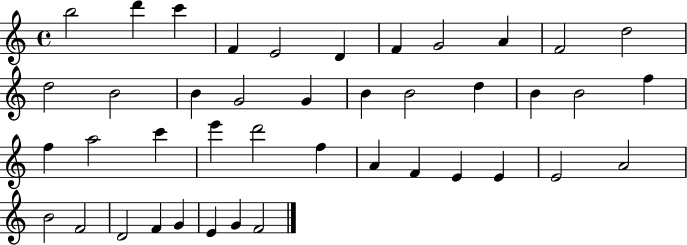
{
  \clef treble
  \time 4/4
  \defaultTimeSignature
  \key c \major
  b''2 d'''4 c'''4 | f'4 e'2 d'4 | f'4 g'2 a'4 | f'2 d''2 | \break d''2 b'2 | b'4 g'2 g'4 | b'4 b'2 d''4 | b'4 b'2 f''4 | \break f''4 a''2 c'''4 | e'''4 d'''2 f''4 | a'4 f'4 e'4 e'4 | e'2 a'2 | \break b'2 f'2 | d'2 f'4 g'4 | e'4 g'4 f'2 | \bar "|."
}